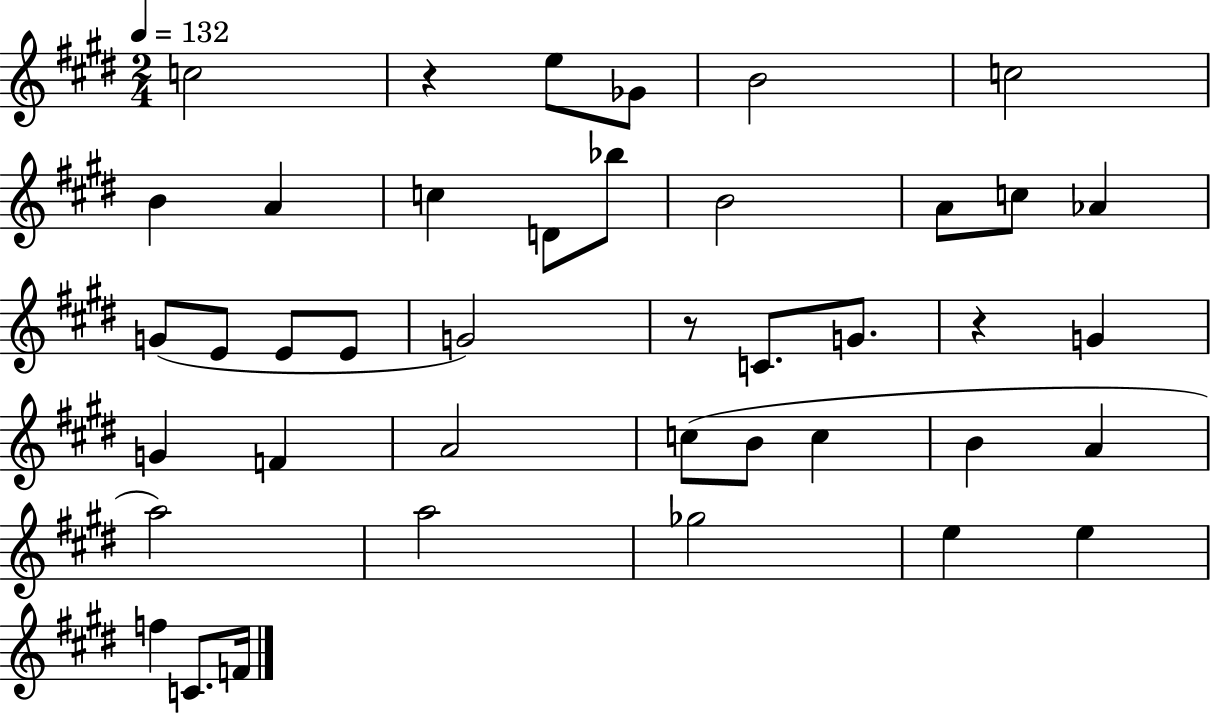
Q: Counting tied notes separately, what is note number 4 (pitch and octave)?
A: B4